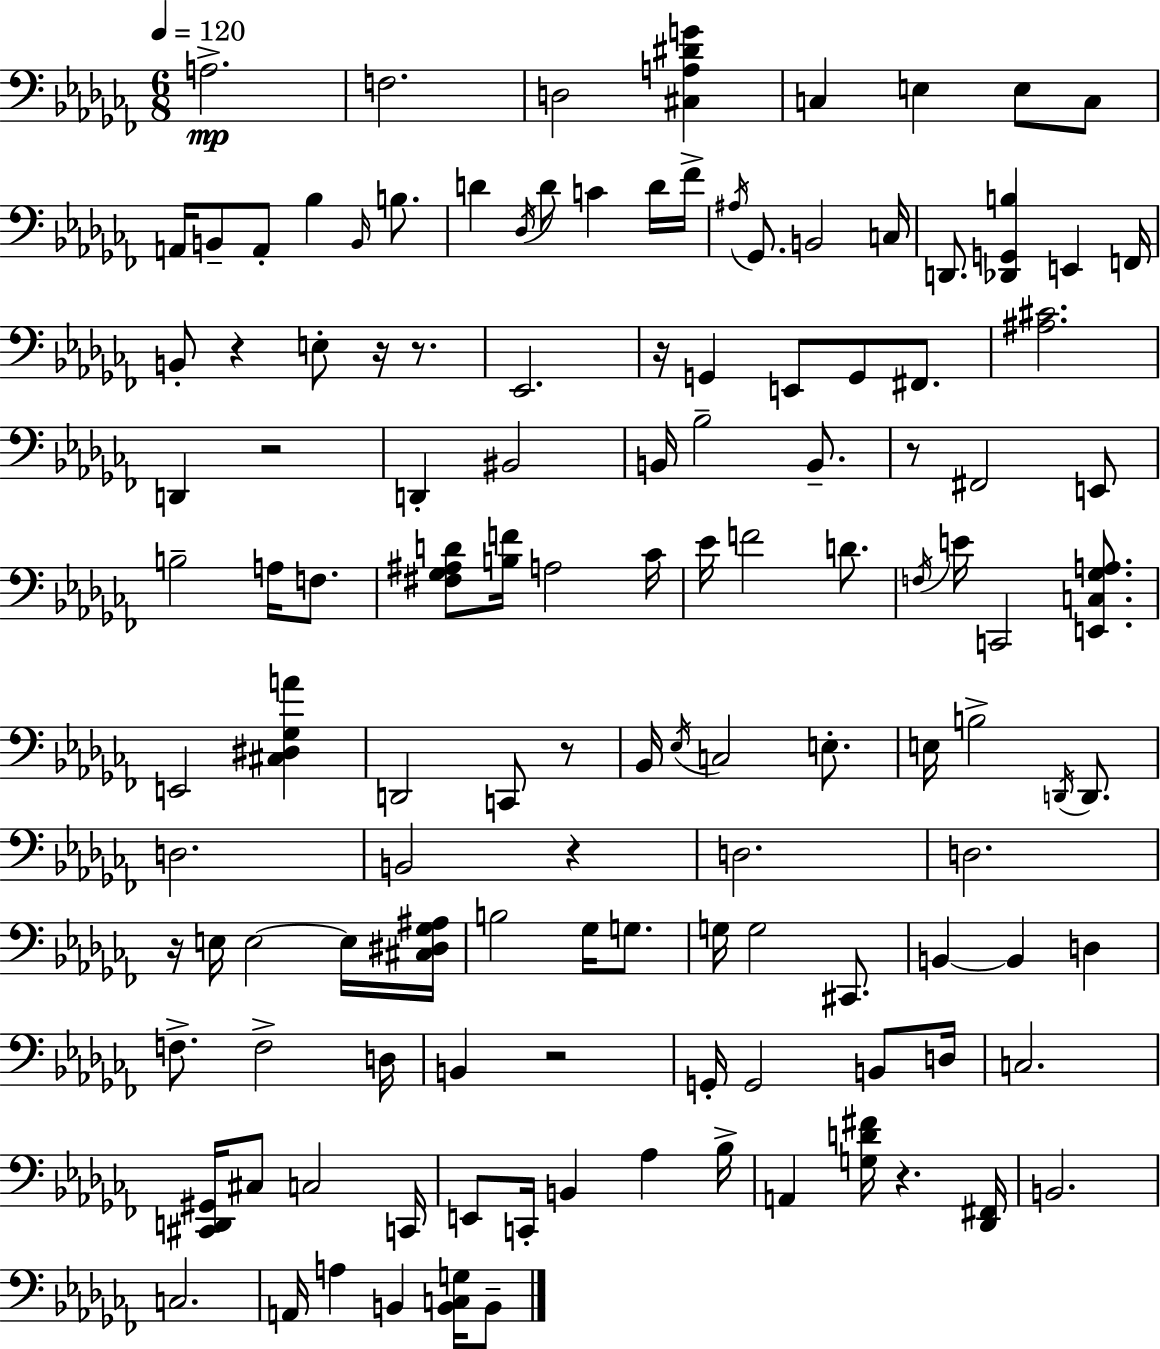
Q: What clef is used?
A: bass